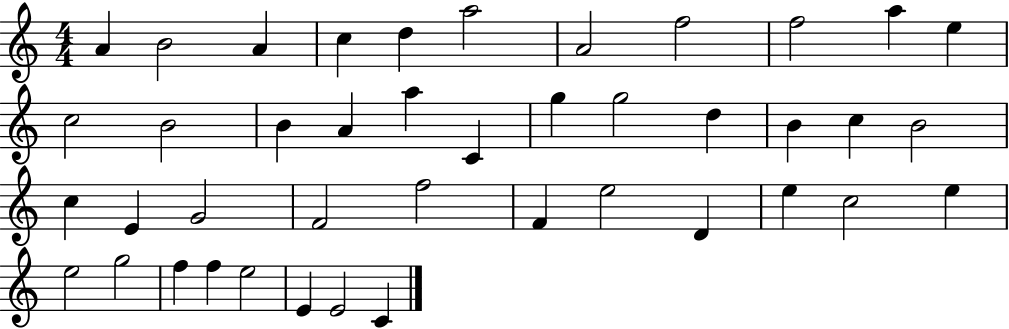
X:1
T:
M:4/4
L:1/8
K:C
A2 B4 A2 | c2 d2 a4 | A4 f4 | f4 a2 e2 |
c4 B4 | B2 A2 a2 C2 | g2 g4 d2 | B2 c2 B4 |
c2 E2 G4 | F4 f4 | F2 e4 D2 | e2 c4 e2 |
e4 g4 | f2 f2 e4 | E2 E4 C2 |]